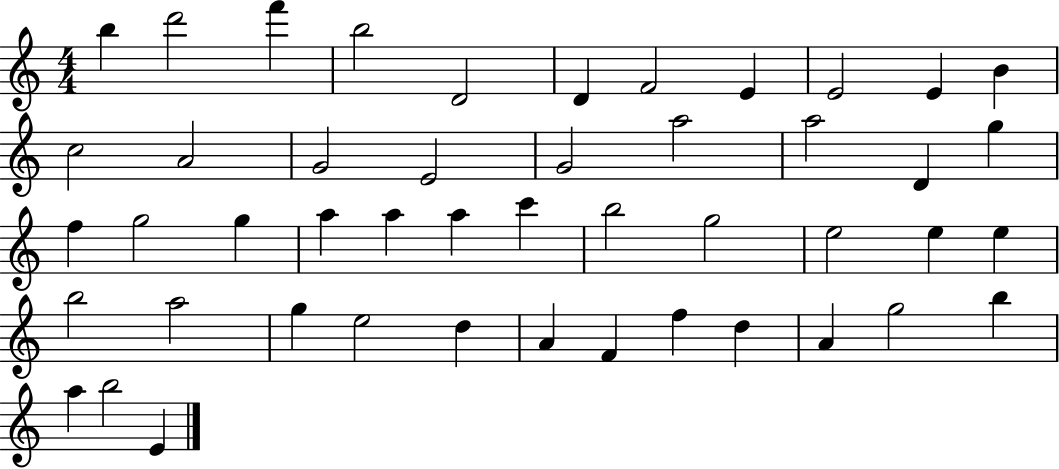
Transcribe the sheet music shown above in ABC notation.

X:1
T:
M:4/4
L:1/8
K:C
b2 d'4 f'2 | b4 D4 | D2 F4 E2 | E4 E2 B2 |
c4 A4 | G4 E4 | G4 a4 | a4 D2 g2 |
f2 g4 g2 | a2 a2 a2 c'2 | b4 g4 | e4 e2 e2 |
b4 a4 | g2 e4 d2 | A2 F2 f2 d2 | A2 g4 b2 |
a2 b4 E2 |]